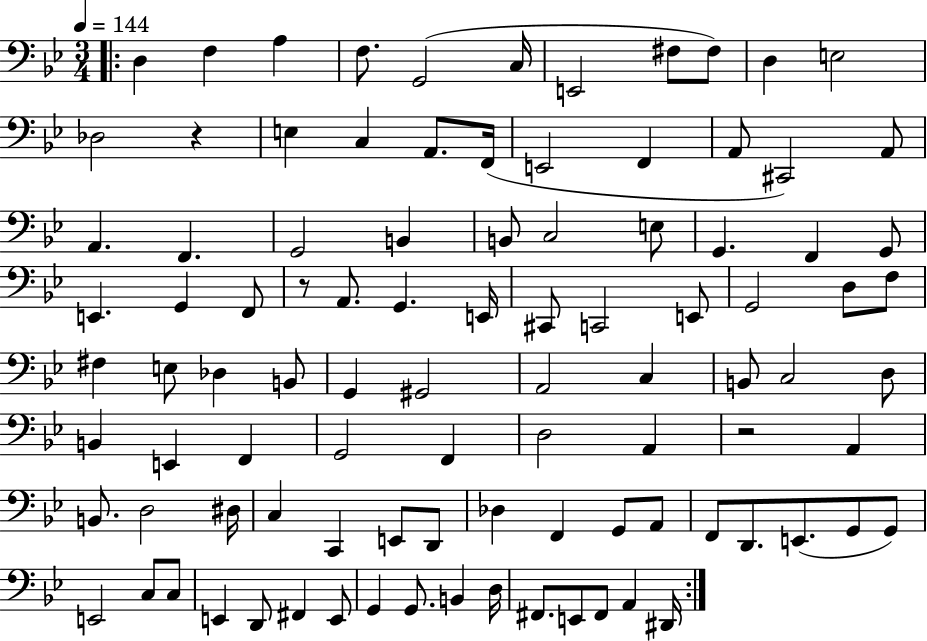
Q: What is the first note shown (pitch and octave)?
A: D3